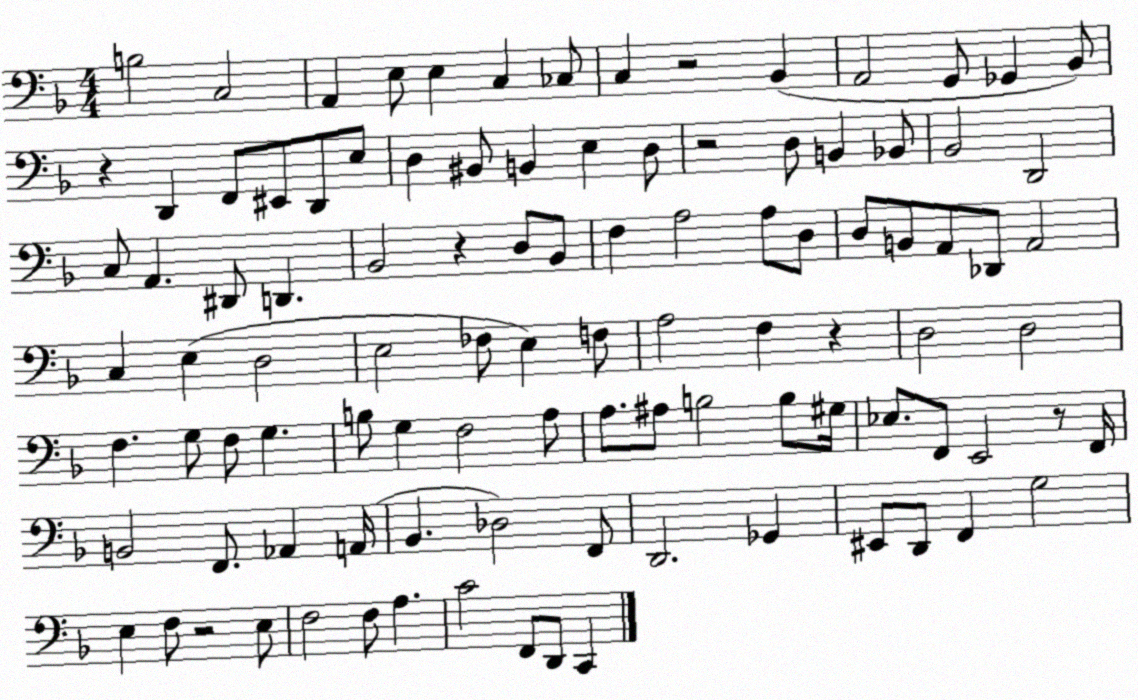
X:1
T:
M:4/4
L:1/8
K:F clef=bass
=B,4 C,4 | A,,2 E, E,2 C,2 _C, | C,2 z4 (B,,2 | A,,4 G,, _G,,2 B,,) |
z2 D,,2 F,, ^E,, D,, =E, | D,2 ^B,, =B,,2 E,2 D, | z4 D, =B,,2 _B,, | B,,4 D,,4 |
C, A,,3 ^D,, =D,,3 | B,,4 z2 D, B,, | F,2 A,4 A, D, | D, =B,, A,, _D,, A,,4 |
C,2 (E,2 D,4 | E,4 _F, E,2) =F, | A,4 F,2 z2 | D,4 D,4 |
F,3 G, F, G,3 | =B, G,2 F,4 A, | A,3/2 ^A, =B,4 =B, ^G,/2 | _E,3/2 F,, =E,,4 z F,,/2 |
=B,,4 F,,3/2 _A,,2 (=A,,/2 | B,,3 _D,4) F,, | D,,6 _G,,2 | ^E,, D,, F,,2 G,4 |
E,2 F, z4 E, | F,4 F, A,3 | C4 F,, D,, C,,2 |]